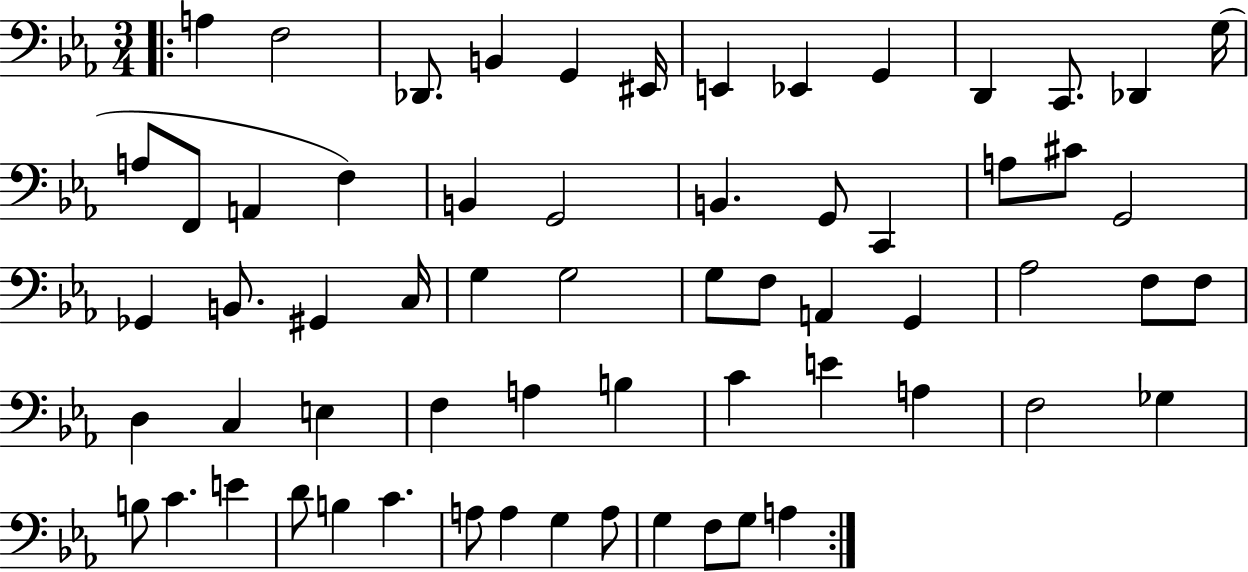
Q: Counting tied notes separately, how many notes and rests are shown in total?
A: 63